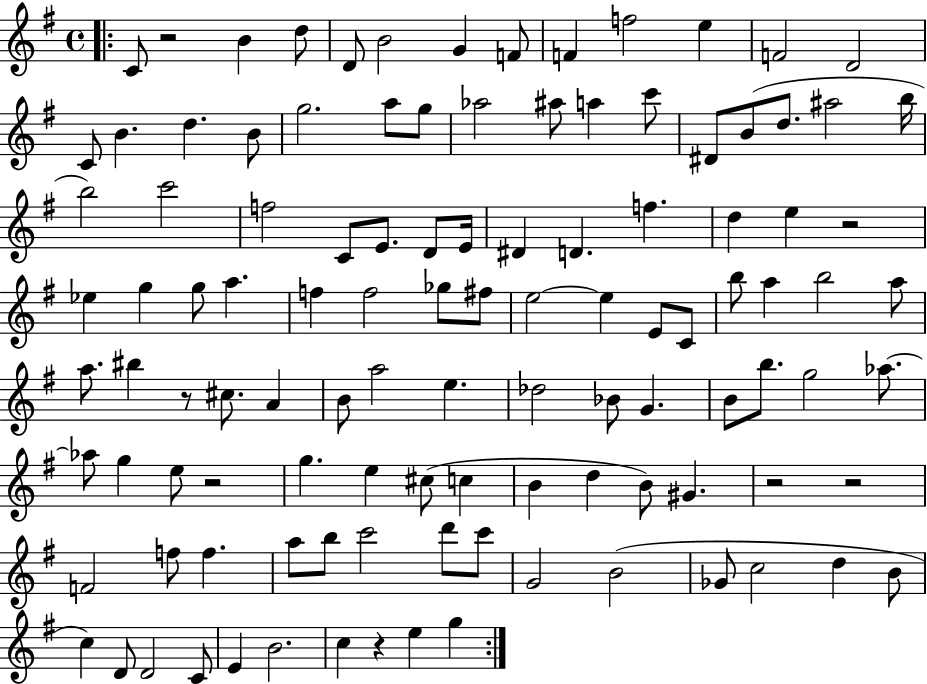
C4/e R/h B4/q D5/e D4/e B4/h G4/q F4/e F4/q F5/h E5/q F4/h D4/h C4/e B4/q. D5/q. B4/e G5/h. A5/e G5/e Ab5/h A#5/e A5/q C6/e D#4/e B4/e D5/e. A#5/h B5/s B5/h C6/h F5/h C4/e E4/e. D4/e E4/s D#4/q D4/q. F5/q. D5/q E5/q R/h Eb5/q G5/q G5/e A5/q. F5/q F5/h Gb5/e F#5/e E5/h E5/q E4/e C4/e B5/e A5/q B5/h A5/e A5/e. B#5/q R/e C#5/e. A4/q B4/e A5/h E5/q. Db5/h Bb4/e G4/q. B4/e B5/e. G5/h Ab5/e. Ab5/e G5/q E5/e R/h G5/q. E5/q C#5/e C5/q B4/q D5/q B4/e G#4/q. R/h R/h F4/h F5/e F5/q. A5/e B5/e C6/h D6/e C6/e G4/h B4/h Gb4/e C5/h D5/q B4/e C5/q D4/e D4/h C4/e E4/q B4/h. C5/q R/q E5/q G5/q